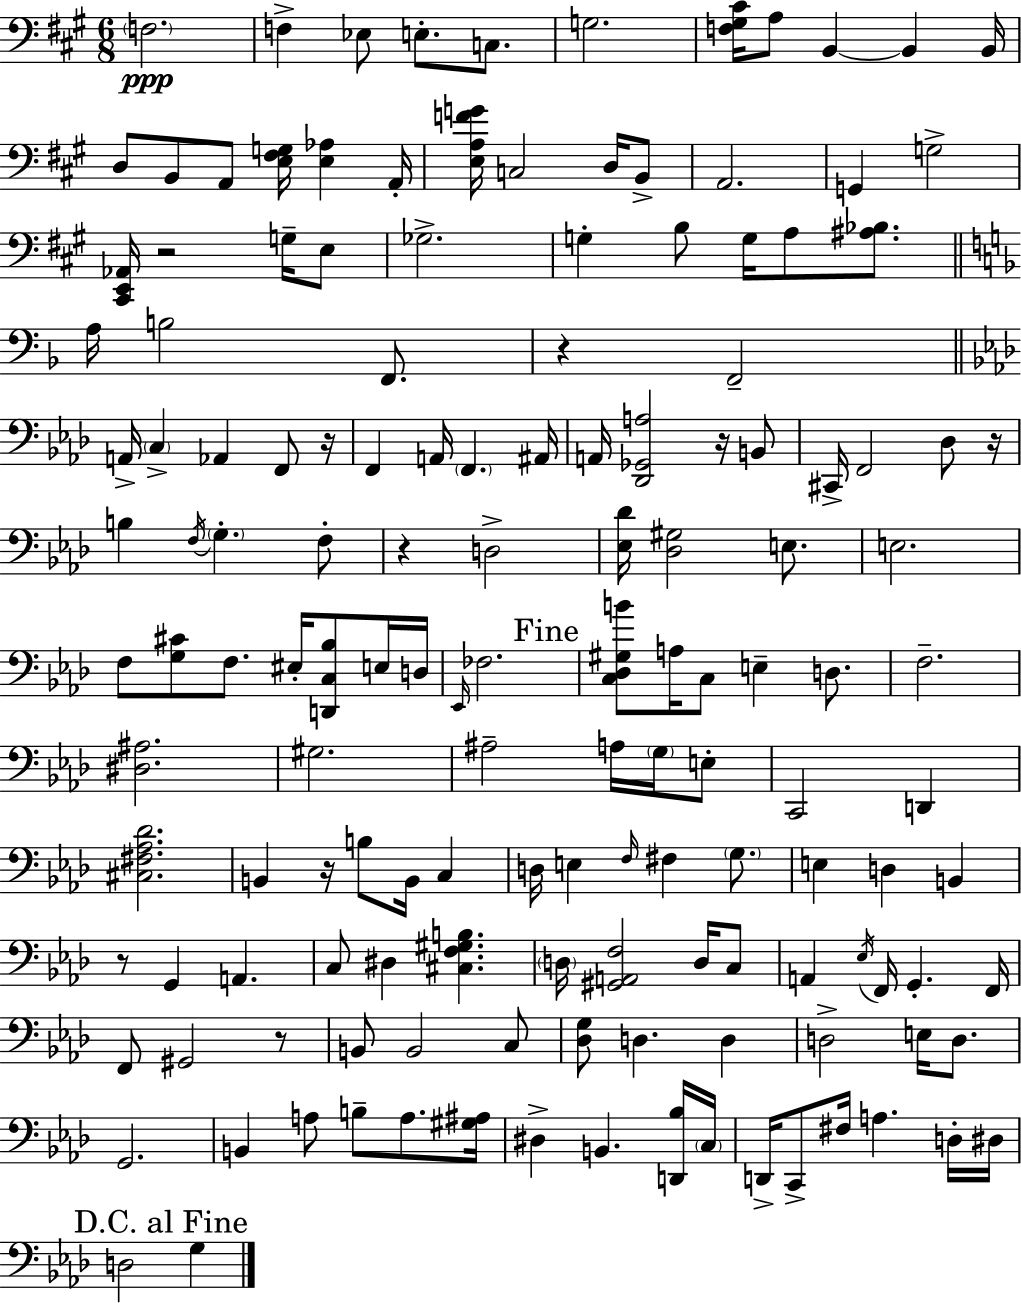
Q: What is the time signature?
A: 6/8